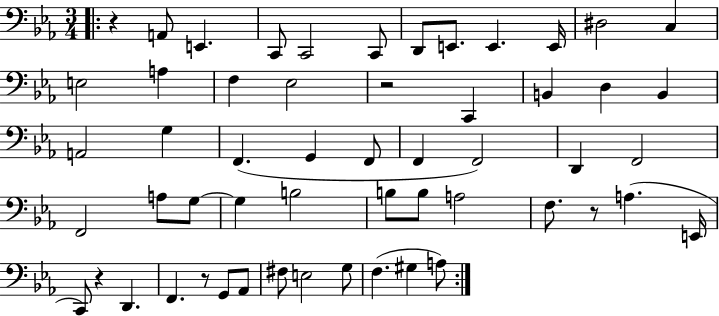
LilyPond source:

{
  \clef bass
  \numericTimeSignature
  \time 3/4
  \key ees \major
  \repeat volta 2 { \bar ".|:" r4 a,8 e,4. | c,8 c,2 c,8 | d,8 e,8. e,4. e,16 | dis2 c4 | \break e2 a4 | f4 ees2 | r2 c,4 | b,4 d4 b,4 | \break a,2 g4 | f,4.( g,4 f,8 | f,4 f,2) | d,4 f,2 | \break f,2 a8 g8~ | g4 b2 | b8 b8 a2 | f8. r8 a4.( e,16 | \break c,8) r4 d,4. | f,4. r8 g,8 aes,8 | fis8 e2 g8 | f4.( gis4 a8) | \break }
}